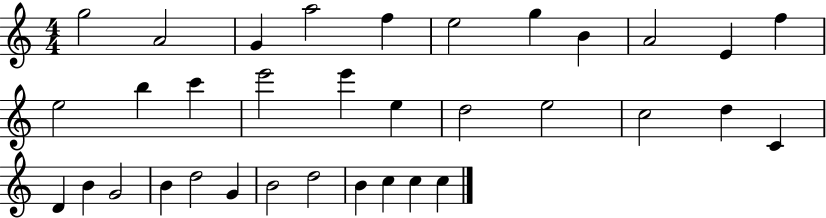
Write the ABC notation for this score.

X:1
T:
M:4/4
L:1/8
K:C
g4 A4 | G2 a4 f2 | e4 g2 B2 | A4 E2 f2 |
e4 b2 c'2 | e'4 e'2 e2 | d4 e4 | c4 d2 C2 |
D2 B2 G4 | B2 d4 G2 | B4 d4 | B2 c2 c2 c2 |]